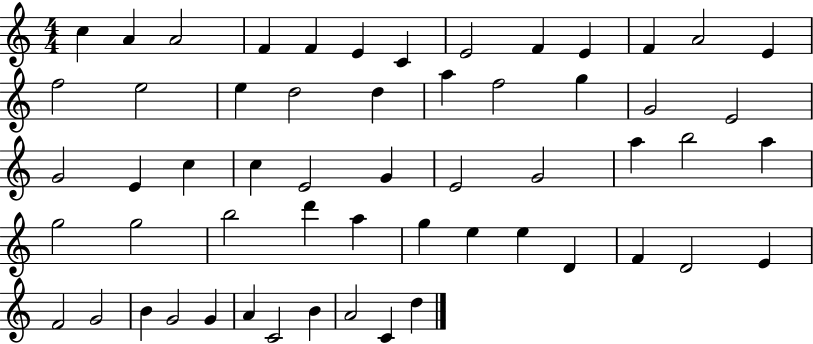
{
  \clef treble
  \numericTimeSignature
  \time 4/4
  \key c \major
  c''4 a'4 a'2 | f'4 f'4 e'4 c'4 | e'2 f'4 e'4 | f'4 a'2 e'4 | \break f''2 e''2 | e''4 d''2 d''4 | a''4 f''2 g''4 | g'2 e'2 | \break g'2 e'4 c''4 | c''4 e'2 g'4 | e'2 g'2 | a''4 b''2 a''4 | \break g''2 g''2 | b''2 d'''4 a''4 | g''4 e''4 e''4 d'4 | f'4 d'2 e'4 | \break f'2 g'2 | b'4 g'2 g'4 | a'4 c'2 b'4 | a'2 c'4 d''4 | \break \bar "|."
}